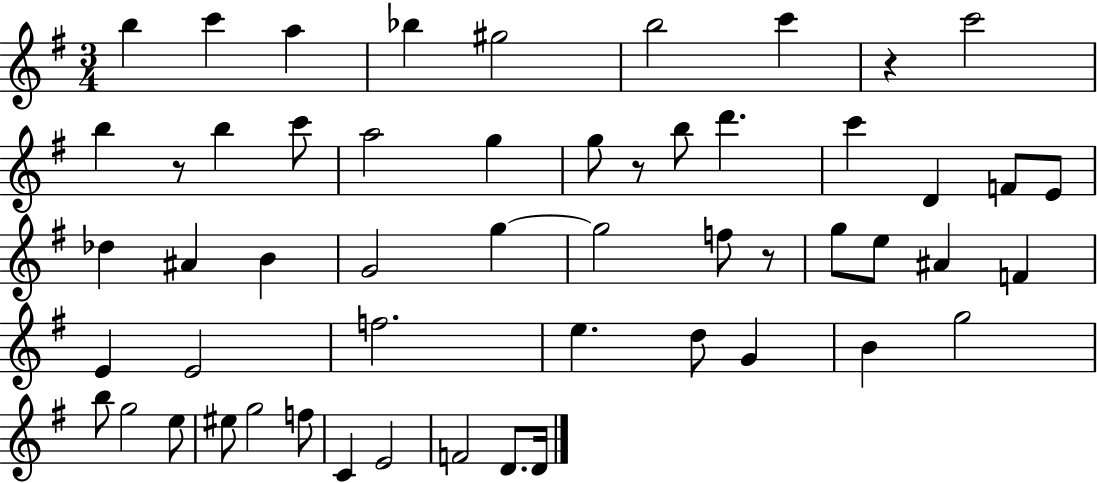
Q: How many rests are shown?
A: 4